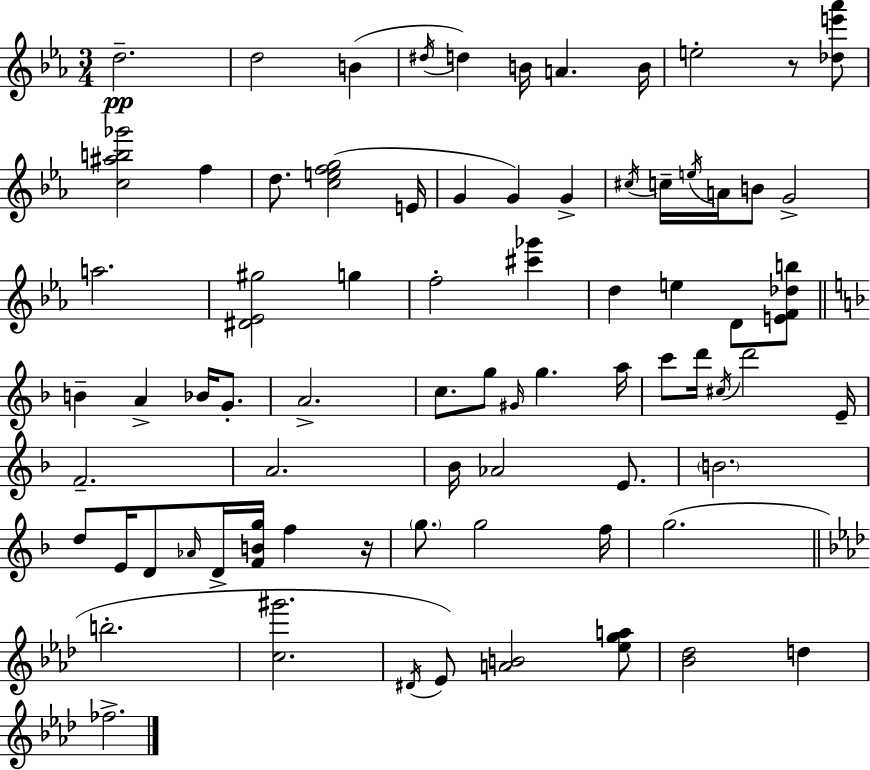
D5/h. D5/h B4/q {D#5/s} D5/q B4/s A4/q. B4/s E5/h R/e [Db5,E6,Ab6]/e [C5,A#5,B5,Gb6]/h F5/q D5/e. [C5,E5,F5,G5]/h E4/s G4/q G4/q G4/q {C#5/s} C5/s {E5/s} A4/s B4/e G4/h A5/h. [D#4,Eb4,G#5]/h G5/q F5/h [C#6,Gb6]/q D5/q E5/q D4/e [E4,F4,Db5,B5]/e B4/q A4/q Bb4/s G4/e. A4/h. C5/e. G5/e {G#4/s} G5/q. A5/s C6/e D6/s {C#5/s} D6/h E4/s F4/h. A4/h. Bb4/s Ab4/h E4/e. B4/h. D5/e E4/s D4/e {Ab4/s} D4/s [F4,B4,G5]/s F5/q R/s G5/e. G5/h F5/s G5/h. B5/h. [C5,G#6]/h. {D#4/s} Eb4/e [A4,B4]/h [Eb5,G5,A5]/e [Bb4,Db5]/h D5/q Fb5/h.